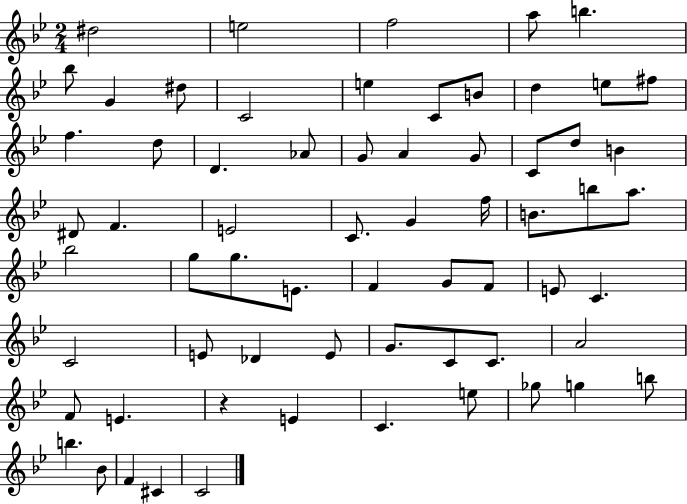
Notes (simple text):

D#5/h E5/h F5/h A5/e B5/q. Bb5/e G4/q D#5/e C4/h E5/q C4/e B4/e D5/q E5/e F#5/e F5/q. D5/e D4/q. Ab4/e G4/e A4/q G4/e C4/e D5/e B4/q D#4/e F4/q. E4/h C4/e. G4/q F5/s B4/e. B5/e A5/e. Bb5/h G5/e G5/e. E4/e. F4/q G4/e F4/e E4/e C4/q. C4/h E4/e Db4/q E4/e G4/e. C4/e C4/e. A4/h F4/e E4/q. R/q E4/q C4/q. E5/e Gb5/e G5/q B5/e B5/q. Bb4/e F4/q C#4/q C4/h